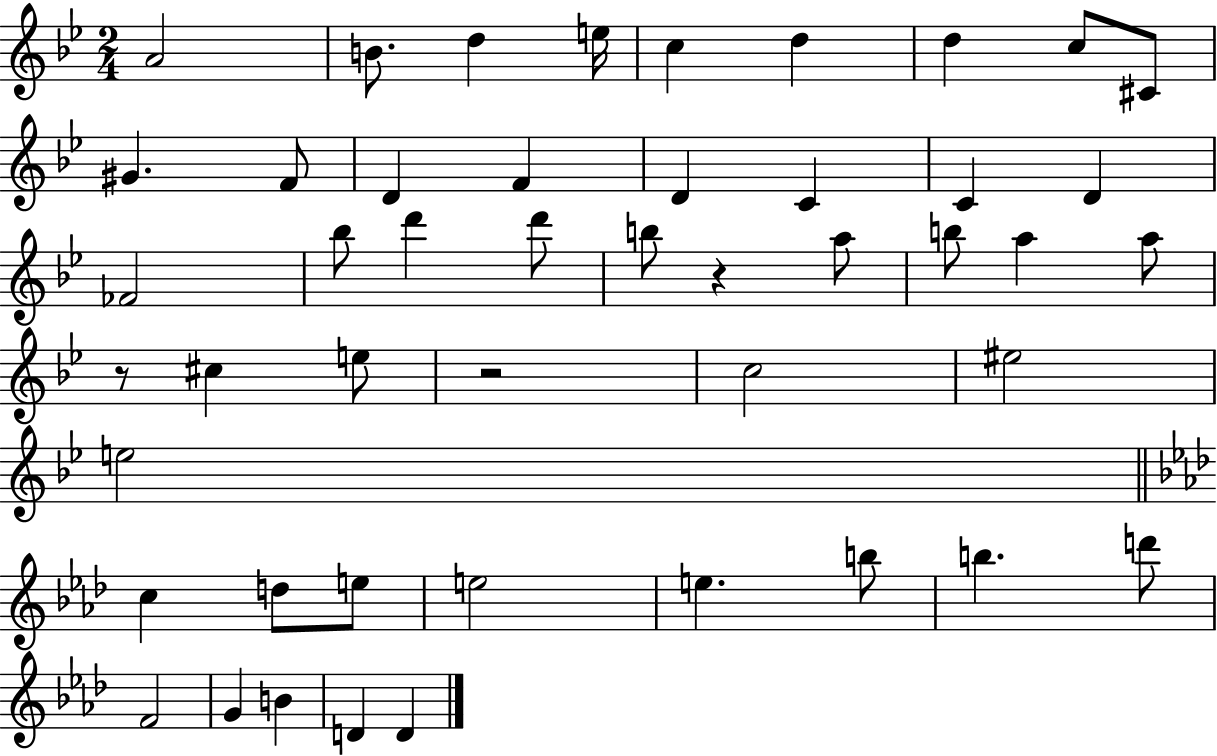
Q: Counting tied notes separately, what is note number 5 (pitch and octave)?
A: C5